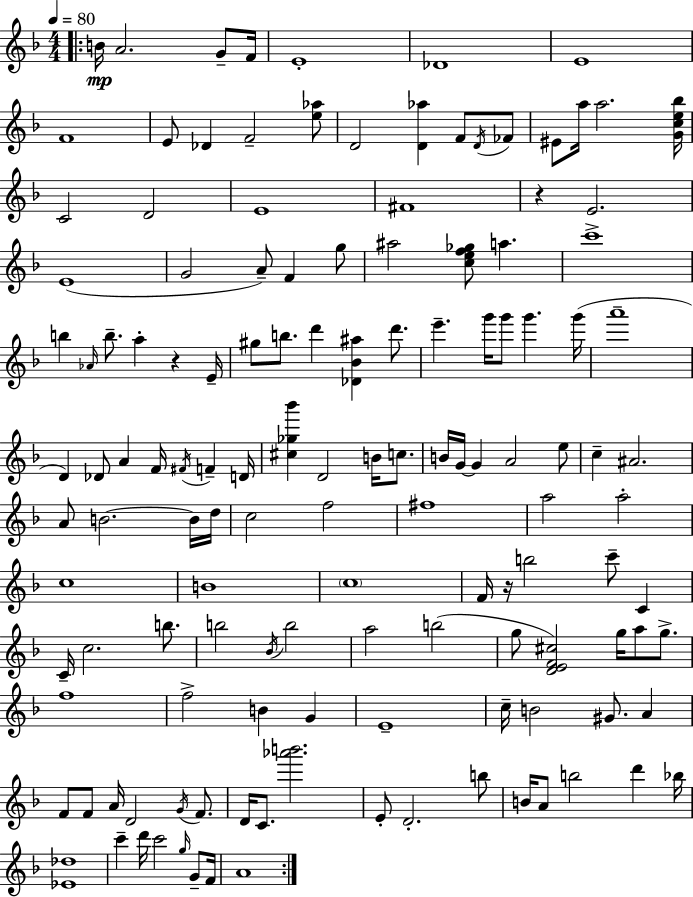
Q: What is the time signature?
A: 4/4